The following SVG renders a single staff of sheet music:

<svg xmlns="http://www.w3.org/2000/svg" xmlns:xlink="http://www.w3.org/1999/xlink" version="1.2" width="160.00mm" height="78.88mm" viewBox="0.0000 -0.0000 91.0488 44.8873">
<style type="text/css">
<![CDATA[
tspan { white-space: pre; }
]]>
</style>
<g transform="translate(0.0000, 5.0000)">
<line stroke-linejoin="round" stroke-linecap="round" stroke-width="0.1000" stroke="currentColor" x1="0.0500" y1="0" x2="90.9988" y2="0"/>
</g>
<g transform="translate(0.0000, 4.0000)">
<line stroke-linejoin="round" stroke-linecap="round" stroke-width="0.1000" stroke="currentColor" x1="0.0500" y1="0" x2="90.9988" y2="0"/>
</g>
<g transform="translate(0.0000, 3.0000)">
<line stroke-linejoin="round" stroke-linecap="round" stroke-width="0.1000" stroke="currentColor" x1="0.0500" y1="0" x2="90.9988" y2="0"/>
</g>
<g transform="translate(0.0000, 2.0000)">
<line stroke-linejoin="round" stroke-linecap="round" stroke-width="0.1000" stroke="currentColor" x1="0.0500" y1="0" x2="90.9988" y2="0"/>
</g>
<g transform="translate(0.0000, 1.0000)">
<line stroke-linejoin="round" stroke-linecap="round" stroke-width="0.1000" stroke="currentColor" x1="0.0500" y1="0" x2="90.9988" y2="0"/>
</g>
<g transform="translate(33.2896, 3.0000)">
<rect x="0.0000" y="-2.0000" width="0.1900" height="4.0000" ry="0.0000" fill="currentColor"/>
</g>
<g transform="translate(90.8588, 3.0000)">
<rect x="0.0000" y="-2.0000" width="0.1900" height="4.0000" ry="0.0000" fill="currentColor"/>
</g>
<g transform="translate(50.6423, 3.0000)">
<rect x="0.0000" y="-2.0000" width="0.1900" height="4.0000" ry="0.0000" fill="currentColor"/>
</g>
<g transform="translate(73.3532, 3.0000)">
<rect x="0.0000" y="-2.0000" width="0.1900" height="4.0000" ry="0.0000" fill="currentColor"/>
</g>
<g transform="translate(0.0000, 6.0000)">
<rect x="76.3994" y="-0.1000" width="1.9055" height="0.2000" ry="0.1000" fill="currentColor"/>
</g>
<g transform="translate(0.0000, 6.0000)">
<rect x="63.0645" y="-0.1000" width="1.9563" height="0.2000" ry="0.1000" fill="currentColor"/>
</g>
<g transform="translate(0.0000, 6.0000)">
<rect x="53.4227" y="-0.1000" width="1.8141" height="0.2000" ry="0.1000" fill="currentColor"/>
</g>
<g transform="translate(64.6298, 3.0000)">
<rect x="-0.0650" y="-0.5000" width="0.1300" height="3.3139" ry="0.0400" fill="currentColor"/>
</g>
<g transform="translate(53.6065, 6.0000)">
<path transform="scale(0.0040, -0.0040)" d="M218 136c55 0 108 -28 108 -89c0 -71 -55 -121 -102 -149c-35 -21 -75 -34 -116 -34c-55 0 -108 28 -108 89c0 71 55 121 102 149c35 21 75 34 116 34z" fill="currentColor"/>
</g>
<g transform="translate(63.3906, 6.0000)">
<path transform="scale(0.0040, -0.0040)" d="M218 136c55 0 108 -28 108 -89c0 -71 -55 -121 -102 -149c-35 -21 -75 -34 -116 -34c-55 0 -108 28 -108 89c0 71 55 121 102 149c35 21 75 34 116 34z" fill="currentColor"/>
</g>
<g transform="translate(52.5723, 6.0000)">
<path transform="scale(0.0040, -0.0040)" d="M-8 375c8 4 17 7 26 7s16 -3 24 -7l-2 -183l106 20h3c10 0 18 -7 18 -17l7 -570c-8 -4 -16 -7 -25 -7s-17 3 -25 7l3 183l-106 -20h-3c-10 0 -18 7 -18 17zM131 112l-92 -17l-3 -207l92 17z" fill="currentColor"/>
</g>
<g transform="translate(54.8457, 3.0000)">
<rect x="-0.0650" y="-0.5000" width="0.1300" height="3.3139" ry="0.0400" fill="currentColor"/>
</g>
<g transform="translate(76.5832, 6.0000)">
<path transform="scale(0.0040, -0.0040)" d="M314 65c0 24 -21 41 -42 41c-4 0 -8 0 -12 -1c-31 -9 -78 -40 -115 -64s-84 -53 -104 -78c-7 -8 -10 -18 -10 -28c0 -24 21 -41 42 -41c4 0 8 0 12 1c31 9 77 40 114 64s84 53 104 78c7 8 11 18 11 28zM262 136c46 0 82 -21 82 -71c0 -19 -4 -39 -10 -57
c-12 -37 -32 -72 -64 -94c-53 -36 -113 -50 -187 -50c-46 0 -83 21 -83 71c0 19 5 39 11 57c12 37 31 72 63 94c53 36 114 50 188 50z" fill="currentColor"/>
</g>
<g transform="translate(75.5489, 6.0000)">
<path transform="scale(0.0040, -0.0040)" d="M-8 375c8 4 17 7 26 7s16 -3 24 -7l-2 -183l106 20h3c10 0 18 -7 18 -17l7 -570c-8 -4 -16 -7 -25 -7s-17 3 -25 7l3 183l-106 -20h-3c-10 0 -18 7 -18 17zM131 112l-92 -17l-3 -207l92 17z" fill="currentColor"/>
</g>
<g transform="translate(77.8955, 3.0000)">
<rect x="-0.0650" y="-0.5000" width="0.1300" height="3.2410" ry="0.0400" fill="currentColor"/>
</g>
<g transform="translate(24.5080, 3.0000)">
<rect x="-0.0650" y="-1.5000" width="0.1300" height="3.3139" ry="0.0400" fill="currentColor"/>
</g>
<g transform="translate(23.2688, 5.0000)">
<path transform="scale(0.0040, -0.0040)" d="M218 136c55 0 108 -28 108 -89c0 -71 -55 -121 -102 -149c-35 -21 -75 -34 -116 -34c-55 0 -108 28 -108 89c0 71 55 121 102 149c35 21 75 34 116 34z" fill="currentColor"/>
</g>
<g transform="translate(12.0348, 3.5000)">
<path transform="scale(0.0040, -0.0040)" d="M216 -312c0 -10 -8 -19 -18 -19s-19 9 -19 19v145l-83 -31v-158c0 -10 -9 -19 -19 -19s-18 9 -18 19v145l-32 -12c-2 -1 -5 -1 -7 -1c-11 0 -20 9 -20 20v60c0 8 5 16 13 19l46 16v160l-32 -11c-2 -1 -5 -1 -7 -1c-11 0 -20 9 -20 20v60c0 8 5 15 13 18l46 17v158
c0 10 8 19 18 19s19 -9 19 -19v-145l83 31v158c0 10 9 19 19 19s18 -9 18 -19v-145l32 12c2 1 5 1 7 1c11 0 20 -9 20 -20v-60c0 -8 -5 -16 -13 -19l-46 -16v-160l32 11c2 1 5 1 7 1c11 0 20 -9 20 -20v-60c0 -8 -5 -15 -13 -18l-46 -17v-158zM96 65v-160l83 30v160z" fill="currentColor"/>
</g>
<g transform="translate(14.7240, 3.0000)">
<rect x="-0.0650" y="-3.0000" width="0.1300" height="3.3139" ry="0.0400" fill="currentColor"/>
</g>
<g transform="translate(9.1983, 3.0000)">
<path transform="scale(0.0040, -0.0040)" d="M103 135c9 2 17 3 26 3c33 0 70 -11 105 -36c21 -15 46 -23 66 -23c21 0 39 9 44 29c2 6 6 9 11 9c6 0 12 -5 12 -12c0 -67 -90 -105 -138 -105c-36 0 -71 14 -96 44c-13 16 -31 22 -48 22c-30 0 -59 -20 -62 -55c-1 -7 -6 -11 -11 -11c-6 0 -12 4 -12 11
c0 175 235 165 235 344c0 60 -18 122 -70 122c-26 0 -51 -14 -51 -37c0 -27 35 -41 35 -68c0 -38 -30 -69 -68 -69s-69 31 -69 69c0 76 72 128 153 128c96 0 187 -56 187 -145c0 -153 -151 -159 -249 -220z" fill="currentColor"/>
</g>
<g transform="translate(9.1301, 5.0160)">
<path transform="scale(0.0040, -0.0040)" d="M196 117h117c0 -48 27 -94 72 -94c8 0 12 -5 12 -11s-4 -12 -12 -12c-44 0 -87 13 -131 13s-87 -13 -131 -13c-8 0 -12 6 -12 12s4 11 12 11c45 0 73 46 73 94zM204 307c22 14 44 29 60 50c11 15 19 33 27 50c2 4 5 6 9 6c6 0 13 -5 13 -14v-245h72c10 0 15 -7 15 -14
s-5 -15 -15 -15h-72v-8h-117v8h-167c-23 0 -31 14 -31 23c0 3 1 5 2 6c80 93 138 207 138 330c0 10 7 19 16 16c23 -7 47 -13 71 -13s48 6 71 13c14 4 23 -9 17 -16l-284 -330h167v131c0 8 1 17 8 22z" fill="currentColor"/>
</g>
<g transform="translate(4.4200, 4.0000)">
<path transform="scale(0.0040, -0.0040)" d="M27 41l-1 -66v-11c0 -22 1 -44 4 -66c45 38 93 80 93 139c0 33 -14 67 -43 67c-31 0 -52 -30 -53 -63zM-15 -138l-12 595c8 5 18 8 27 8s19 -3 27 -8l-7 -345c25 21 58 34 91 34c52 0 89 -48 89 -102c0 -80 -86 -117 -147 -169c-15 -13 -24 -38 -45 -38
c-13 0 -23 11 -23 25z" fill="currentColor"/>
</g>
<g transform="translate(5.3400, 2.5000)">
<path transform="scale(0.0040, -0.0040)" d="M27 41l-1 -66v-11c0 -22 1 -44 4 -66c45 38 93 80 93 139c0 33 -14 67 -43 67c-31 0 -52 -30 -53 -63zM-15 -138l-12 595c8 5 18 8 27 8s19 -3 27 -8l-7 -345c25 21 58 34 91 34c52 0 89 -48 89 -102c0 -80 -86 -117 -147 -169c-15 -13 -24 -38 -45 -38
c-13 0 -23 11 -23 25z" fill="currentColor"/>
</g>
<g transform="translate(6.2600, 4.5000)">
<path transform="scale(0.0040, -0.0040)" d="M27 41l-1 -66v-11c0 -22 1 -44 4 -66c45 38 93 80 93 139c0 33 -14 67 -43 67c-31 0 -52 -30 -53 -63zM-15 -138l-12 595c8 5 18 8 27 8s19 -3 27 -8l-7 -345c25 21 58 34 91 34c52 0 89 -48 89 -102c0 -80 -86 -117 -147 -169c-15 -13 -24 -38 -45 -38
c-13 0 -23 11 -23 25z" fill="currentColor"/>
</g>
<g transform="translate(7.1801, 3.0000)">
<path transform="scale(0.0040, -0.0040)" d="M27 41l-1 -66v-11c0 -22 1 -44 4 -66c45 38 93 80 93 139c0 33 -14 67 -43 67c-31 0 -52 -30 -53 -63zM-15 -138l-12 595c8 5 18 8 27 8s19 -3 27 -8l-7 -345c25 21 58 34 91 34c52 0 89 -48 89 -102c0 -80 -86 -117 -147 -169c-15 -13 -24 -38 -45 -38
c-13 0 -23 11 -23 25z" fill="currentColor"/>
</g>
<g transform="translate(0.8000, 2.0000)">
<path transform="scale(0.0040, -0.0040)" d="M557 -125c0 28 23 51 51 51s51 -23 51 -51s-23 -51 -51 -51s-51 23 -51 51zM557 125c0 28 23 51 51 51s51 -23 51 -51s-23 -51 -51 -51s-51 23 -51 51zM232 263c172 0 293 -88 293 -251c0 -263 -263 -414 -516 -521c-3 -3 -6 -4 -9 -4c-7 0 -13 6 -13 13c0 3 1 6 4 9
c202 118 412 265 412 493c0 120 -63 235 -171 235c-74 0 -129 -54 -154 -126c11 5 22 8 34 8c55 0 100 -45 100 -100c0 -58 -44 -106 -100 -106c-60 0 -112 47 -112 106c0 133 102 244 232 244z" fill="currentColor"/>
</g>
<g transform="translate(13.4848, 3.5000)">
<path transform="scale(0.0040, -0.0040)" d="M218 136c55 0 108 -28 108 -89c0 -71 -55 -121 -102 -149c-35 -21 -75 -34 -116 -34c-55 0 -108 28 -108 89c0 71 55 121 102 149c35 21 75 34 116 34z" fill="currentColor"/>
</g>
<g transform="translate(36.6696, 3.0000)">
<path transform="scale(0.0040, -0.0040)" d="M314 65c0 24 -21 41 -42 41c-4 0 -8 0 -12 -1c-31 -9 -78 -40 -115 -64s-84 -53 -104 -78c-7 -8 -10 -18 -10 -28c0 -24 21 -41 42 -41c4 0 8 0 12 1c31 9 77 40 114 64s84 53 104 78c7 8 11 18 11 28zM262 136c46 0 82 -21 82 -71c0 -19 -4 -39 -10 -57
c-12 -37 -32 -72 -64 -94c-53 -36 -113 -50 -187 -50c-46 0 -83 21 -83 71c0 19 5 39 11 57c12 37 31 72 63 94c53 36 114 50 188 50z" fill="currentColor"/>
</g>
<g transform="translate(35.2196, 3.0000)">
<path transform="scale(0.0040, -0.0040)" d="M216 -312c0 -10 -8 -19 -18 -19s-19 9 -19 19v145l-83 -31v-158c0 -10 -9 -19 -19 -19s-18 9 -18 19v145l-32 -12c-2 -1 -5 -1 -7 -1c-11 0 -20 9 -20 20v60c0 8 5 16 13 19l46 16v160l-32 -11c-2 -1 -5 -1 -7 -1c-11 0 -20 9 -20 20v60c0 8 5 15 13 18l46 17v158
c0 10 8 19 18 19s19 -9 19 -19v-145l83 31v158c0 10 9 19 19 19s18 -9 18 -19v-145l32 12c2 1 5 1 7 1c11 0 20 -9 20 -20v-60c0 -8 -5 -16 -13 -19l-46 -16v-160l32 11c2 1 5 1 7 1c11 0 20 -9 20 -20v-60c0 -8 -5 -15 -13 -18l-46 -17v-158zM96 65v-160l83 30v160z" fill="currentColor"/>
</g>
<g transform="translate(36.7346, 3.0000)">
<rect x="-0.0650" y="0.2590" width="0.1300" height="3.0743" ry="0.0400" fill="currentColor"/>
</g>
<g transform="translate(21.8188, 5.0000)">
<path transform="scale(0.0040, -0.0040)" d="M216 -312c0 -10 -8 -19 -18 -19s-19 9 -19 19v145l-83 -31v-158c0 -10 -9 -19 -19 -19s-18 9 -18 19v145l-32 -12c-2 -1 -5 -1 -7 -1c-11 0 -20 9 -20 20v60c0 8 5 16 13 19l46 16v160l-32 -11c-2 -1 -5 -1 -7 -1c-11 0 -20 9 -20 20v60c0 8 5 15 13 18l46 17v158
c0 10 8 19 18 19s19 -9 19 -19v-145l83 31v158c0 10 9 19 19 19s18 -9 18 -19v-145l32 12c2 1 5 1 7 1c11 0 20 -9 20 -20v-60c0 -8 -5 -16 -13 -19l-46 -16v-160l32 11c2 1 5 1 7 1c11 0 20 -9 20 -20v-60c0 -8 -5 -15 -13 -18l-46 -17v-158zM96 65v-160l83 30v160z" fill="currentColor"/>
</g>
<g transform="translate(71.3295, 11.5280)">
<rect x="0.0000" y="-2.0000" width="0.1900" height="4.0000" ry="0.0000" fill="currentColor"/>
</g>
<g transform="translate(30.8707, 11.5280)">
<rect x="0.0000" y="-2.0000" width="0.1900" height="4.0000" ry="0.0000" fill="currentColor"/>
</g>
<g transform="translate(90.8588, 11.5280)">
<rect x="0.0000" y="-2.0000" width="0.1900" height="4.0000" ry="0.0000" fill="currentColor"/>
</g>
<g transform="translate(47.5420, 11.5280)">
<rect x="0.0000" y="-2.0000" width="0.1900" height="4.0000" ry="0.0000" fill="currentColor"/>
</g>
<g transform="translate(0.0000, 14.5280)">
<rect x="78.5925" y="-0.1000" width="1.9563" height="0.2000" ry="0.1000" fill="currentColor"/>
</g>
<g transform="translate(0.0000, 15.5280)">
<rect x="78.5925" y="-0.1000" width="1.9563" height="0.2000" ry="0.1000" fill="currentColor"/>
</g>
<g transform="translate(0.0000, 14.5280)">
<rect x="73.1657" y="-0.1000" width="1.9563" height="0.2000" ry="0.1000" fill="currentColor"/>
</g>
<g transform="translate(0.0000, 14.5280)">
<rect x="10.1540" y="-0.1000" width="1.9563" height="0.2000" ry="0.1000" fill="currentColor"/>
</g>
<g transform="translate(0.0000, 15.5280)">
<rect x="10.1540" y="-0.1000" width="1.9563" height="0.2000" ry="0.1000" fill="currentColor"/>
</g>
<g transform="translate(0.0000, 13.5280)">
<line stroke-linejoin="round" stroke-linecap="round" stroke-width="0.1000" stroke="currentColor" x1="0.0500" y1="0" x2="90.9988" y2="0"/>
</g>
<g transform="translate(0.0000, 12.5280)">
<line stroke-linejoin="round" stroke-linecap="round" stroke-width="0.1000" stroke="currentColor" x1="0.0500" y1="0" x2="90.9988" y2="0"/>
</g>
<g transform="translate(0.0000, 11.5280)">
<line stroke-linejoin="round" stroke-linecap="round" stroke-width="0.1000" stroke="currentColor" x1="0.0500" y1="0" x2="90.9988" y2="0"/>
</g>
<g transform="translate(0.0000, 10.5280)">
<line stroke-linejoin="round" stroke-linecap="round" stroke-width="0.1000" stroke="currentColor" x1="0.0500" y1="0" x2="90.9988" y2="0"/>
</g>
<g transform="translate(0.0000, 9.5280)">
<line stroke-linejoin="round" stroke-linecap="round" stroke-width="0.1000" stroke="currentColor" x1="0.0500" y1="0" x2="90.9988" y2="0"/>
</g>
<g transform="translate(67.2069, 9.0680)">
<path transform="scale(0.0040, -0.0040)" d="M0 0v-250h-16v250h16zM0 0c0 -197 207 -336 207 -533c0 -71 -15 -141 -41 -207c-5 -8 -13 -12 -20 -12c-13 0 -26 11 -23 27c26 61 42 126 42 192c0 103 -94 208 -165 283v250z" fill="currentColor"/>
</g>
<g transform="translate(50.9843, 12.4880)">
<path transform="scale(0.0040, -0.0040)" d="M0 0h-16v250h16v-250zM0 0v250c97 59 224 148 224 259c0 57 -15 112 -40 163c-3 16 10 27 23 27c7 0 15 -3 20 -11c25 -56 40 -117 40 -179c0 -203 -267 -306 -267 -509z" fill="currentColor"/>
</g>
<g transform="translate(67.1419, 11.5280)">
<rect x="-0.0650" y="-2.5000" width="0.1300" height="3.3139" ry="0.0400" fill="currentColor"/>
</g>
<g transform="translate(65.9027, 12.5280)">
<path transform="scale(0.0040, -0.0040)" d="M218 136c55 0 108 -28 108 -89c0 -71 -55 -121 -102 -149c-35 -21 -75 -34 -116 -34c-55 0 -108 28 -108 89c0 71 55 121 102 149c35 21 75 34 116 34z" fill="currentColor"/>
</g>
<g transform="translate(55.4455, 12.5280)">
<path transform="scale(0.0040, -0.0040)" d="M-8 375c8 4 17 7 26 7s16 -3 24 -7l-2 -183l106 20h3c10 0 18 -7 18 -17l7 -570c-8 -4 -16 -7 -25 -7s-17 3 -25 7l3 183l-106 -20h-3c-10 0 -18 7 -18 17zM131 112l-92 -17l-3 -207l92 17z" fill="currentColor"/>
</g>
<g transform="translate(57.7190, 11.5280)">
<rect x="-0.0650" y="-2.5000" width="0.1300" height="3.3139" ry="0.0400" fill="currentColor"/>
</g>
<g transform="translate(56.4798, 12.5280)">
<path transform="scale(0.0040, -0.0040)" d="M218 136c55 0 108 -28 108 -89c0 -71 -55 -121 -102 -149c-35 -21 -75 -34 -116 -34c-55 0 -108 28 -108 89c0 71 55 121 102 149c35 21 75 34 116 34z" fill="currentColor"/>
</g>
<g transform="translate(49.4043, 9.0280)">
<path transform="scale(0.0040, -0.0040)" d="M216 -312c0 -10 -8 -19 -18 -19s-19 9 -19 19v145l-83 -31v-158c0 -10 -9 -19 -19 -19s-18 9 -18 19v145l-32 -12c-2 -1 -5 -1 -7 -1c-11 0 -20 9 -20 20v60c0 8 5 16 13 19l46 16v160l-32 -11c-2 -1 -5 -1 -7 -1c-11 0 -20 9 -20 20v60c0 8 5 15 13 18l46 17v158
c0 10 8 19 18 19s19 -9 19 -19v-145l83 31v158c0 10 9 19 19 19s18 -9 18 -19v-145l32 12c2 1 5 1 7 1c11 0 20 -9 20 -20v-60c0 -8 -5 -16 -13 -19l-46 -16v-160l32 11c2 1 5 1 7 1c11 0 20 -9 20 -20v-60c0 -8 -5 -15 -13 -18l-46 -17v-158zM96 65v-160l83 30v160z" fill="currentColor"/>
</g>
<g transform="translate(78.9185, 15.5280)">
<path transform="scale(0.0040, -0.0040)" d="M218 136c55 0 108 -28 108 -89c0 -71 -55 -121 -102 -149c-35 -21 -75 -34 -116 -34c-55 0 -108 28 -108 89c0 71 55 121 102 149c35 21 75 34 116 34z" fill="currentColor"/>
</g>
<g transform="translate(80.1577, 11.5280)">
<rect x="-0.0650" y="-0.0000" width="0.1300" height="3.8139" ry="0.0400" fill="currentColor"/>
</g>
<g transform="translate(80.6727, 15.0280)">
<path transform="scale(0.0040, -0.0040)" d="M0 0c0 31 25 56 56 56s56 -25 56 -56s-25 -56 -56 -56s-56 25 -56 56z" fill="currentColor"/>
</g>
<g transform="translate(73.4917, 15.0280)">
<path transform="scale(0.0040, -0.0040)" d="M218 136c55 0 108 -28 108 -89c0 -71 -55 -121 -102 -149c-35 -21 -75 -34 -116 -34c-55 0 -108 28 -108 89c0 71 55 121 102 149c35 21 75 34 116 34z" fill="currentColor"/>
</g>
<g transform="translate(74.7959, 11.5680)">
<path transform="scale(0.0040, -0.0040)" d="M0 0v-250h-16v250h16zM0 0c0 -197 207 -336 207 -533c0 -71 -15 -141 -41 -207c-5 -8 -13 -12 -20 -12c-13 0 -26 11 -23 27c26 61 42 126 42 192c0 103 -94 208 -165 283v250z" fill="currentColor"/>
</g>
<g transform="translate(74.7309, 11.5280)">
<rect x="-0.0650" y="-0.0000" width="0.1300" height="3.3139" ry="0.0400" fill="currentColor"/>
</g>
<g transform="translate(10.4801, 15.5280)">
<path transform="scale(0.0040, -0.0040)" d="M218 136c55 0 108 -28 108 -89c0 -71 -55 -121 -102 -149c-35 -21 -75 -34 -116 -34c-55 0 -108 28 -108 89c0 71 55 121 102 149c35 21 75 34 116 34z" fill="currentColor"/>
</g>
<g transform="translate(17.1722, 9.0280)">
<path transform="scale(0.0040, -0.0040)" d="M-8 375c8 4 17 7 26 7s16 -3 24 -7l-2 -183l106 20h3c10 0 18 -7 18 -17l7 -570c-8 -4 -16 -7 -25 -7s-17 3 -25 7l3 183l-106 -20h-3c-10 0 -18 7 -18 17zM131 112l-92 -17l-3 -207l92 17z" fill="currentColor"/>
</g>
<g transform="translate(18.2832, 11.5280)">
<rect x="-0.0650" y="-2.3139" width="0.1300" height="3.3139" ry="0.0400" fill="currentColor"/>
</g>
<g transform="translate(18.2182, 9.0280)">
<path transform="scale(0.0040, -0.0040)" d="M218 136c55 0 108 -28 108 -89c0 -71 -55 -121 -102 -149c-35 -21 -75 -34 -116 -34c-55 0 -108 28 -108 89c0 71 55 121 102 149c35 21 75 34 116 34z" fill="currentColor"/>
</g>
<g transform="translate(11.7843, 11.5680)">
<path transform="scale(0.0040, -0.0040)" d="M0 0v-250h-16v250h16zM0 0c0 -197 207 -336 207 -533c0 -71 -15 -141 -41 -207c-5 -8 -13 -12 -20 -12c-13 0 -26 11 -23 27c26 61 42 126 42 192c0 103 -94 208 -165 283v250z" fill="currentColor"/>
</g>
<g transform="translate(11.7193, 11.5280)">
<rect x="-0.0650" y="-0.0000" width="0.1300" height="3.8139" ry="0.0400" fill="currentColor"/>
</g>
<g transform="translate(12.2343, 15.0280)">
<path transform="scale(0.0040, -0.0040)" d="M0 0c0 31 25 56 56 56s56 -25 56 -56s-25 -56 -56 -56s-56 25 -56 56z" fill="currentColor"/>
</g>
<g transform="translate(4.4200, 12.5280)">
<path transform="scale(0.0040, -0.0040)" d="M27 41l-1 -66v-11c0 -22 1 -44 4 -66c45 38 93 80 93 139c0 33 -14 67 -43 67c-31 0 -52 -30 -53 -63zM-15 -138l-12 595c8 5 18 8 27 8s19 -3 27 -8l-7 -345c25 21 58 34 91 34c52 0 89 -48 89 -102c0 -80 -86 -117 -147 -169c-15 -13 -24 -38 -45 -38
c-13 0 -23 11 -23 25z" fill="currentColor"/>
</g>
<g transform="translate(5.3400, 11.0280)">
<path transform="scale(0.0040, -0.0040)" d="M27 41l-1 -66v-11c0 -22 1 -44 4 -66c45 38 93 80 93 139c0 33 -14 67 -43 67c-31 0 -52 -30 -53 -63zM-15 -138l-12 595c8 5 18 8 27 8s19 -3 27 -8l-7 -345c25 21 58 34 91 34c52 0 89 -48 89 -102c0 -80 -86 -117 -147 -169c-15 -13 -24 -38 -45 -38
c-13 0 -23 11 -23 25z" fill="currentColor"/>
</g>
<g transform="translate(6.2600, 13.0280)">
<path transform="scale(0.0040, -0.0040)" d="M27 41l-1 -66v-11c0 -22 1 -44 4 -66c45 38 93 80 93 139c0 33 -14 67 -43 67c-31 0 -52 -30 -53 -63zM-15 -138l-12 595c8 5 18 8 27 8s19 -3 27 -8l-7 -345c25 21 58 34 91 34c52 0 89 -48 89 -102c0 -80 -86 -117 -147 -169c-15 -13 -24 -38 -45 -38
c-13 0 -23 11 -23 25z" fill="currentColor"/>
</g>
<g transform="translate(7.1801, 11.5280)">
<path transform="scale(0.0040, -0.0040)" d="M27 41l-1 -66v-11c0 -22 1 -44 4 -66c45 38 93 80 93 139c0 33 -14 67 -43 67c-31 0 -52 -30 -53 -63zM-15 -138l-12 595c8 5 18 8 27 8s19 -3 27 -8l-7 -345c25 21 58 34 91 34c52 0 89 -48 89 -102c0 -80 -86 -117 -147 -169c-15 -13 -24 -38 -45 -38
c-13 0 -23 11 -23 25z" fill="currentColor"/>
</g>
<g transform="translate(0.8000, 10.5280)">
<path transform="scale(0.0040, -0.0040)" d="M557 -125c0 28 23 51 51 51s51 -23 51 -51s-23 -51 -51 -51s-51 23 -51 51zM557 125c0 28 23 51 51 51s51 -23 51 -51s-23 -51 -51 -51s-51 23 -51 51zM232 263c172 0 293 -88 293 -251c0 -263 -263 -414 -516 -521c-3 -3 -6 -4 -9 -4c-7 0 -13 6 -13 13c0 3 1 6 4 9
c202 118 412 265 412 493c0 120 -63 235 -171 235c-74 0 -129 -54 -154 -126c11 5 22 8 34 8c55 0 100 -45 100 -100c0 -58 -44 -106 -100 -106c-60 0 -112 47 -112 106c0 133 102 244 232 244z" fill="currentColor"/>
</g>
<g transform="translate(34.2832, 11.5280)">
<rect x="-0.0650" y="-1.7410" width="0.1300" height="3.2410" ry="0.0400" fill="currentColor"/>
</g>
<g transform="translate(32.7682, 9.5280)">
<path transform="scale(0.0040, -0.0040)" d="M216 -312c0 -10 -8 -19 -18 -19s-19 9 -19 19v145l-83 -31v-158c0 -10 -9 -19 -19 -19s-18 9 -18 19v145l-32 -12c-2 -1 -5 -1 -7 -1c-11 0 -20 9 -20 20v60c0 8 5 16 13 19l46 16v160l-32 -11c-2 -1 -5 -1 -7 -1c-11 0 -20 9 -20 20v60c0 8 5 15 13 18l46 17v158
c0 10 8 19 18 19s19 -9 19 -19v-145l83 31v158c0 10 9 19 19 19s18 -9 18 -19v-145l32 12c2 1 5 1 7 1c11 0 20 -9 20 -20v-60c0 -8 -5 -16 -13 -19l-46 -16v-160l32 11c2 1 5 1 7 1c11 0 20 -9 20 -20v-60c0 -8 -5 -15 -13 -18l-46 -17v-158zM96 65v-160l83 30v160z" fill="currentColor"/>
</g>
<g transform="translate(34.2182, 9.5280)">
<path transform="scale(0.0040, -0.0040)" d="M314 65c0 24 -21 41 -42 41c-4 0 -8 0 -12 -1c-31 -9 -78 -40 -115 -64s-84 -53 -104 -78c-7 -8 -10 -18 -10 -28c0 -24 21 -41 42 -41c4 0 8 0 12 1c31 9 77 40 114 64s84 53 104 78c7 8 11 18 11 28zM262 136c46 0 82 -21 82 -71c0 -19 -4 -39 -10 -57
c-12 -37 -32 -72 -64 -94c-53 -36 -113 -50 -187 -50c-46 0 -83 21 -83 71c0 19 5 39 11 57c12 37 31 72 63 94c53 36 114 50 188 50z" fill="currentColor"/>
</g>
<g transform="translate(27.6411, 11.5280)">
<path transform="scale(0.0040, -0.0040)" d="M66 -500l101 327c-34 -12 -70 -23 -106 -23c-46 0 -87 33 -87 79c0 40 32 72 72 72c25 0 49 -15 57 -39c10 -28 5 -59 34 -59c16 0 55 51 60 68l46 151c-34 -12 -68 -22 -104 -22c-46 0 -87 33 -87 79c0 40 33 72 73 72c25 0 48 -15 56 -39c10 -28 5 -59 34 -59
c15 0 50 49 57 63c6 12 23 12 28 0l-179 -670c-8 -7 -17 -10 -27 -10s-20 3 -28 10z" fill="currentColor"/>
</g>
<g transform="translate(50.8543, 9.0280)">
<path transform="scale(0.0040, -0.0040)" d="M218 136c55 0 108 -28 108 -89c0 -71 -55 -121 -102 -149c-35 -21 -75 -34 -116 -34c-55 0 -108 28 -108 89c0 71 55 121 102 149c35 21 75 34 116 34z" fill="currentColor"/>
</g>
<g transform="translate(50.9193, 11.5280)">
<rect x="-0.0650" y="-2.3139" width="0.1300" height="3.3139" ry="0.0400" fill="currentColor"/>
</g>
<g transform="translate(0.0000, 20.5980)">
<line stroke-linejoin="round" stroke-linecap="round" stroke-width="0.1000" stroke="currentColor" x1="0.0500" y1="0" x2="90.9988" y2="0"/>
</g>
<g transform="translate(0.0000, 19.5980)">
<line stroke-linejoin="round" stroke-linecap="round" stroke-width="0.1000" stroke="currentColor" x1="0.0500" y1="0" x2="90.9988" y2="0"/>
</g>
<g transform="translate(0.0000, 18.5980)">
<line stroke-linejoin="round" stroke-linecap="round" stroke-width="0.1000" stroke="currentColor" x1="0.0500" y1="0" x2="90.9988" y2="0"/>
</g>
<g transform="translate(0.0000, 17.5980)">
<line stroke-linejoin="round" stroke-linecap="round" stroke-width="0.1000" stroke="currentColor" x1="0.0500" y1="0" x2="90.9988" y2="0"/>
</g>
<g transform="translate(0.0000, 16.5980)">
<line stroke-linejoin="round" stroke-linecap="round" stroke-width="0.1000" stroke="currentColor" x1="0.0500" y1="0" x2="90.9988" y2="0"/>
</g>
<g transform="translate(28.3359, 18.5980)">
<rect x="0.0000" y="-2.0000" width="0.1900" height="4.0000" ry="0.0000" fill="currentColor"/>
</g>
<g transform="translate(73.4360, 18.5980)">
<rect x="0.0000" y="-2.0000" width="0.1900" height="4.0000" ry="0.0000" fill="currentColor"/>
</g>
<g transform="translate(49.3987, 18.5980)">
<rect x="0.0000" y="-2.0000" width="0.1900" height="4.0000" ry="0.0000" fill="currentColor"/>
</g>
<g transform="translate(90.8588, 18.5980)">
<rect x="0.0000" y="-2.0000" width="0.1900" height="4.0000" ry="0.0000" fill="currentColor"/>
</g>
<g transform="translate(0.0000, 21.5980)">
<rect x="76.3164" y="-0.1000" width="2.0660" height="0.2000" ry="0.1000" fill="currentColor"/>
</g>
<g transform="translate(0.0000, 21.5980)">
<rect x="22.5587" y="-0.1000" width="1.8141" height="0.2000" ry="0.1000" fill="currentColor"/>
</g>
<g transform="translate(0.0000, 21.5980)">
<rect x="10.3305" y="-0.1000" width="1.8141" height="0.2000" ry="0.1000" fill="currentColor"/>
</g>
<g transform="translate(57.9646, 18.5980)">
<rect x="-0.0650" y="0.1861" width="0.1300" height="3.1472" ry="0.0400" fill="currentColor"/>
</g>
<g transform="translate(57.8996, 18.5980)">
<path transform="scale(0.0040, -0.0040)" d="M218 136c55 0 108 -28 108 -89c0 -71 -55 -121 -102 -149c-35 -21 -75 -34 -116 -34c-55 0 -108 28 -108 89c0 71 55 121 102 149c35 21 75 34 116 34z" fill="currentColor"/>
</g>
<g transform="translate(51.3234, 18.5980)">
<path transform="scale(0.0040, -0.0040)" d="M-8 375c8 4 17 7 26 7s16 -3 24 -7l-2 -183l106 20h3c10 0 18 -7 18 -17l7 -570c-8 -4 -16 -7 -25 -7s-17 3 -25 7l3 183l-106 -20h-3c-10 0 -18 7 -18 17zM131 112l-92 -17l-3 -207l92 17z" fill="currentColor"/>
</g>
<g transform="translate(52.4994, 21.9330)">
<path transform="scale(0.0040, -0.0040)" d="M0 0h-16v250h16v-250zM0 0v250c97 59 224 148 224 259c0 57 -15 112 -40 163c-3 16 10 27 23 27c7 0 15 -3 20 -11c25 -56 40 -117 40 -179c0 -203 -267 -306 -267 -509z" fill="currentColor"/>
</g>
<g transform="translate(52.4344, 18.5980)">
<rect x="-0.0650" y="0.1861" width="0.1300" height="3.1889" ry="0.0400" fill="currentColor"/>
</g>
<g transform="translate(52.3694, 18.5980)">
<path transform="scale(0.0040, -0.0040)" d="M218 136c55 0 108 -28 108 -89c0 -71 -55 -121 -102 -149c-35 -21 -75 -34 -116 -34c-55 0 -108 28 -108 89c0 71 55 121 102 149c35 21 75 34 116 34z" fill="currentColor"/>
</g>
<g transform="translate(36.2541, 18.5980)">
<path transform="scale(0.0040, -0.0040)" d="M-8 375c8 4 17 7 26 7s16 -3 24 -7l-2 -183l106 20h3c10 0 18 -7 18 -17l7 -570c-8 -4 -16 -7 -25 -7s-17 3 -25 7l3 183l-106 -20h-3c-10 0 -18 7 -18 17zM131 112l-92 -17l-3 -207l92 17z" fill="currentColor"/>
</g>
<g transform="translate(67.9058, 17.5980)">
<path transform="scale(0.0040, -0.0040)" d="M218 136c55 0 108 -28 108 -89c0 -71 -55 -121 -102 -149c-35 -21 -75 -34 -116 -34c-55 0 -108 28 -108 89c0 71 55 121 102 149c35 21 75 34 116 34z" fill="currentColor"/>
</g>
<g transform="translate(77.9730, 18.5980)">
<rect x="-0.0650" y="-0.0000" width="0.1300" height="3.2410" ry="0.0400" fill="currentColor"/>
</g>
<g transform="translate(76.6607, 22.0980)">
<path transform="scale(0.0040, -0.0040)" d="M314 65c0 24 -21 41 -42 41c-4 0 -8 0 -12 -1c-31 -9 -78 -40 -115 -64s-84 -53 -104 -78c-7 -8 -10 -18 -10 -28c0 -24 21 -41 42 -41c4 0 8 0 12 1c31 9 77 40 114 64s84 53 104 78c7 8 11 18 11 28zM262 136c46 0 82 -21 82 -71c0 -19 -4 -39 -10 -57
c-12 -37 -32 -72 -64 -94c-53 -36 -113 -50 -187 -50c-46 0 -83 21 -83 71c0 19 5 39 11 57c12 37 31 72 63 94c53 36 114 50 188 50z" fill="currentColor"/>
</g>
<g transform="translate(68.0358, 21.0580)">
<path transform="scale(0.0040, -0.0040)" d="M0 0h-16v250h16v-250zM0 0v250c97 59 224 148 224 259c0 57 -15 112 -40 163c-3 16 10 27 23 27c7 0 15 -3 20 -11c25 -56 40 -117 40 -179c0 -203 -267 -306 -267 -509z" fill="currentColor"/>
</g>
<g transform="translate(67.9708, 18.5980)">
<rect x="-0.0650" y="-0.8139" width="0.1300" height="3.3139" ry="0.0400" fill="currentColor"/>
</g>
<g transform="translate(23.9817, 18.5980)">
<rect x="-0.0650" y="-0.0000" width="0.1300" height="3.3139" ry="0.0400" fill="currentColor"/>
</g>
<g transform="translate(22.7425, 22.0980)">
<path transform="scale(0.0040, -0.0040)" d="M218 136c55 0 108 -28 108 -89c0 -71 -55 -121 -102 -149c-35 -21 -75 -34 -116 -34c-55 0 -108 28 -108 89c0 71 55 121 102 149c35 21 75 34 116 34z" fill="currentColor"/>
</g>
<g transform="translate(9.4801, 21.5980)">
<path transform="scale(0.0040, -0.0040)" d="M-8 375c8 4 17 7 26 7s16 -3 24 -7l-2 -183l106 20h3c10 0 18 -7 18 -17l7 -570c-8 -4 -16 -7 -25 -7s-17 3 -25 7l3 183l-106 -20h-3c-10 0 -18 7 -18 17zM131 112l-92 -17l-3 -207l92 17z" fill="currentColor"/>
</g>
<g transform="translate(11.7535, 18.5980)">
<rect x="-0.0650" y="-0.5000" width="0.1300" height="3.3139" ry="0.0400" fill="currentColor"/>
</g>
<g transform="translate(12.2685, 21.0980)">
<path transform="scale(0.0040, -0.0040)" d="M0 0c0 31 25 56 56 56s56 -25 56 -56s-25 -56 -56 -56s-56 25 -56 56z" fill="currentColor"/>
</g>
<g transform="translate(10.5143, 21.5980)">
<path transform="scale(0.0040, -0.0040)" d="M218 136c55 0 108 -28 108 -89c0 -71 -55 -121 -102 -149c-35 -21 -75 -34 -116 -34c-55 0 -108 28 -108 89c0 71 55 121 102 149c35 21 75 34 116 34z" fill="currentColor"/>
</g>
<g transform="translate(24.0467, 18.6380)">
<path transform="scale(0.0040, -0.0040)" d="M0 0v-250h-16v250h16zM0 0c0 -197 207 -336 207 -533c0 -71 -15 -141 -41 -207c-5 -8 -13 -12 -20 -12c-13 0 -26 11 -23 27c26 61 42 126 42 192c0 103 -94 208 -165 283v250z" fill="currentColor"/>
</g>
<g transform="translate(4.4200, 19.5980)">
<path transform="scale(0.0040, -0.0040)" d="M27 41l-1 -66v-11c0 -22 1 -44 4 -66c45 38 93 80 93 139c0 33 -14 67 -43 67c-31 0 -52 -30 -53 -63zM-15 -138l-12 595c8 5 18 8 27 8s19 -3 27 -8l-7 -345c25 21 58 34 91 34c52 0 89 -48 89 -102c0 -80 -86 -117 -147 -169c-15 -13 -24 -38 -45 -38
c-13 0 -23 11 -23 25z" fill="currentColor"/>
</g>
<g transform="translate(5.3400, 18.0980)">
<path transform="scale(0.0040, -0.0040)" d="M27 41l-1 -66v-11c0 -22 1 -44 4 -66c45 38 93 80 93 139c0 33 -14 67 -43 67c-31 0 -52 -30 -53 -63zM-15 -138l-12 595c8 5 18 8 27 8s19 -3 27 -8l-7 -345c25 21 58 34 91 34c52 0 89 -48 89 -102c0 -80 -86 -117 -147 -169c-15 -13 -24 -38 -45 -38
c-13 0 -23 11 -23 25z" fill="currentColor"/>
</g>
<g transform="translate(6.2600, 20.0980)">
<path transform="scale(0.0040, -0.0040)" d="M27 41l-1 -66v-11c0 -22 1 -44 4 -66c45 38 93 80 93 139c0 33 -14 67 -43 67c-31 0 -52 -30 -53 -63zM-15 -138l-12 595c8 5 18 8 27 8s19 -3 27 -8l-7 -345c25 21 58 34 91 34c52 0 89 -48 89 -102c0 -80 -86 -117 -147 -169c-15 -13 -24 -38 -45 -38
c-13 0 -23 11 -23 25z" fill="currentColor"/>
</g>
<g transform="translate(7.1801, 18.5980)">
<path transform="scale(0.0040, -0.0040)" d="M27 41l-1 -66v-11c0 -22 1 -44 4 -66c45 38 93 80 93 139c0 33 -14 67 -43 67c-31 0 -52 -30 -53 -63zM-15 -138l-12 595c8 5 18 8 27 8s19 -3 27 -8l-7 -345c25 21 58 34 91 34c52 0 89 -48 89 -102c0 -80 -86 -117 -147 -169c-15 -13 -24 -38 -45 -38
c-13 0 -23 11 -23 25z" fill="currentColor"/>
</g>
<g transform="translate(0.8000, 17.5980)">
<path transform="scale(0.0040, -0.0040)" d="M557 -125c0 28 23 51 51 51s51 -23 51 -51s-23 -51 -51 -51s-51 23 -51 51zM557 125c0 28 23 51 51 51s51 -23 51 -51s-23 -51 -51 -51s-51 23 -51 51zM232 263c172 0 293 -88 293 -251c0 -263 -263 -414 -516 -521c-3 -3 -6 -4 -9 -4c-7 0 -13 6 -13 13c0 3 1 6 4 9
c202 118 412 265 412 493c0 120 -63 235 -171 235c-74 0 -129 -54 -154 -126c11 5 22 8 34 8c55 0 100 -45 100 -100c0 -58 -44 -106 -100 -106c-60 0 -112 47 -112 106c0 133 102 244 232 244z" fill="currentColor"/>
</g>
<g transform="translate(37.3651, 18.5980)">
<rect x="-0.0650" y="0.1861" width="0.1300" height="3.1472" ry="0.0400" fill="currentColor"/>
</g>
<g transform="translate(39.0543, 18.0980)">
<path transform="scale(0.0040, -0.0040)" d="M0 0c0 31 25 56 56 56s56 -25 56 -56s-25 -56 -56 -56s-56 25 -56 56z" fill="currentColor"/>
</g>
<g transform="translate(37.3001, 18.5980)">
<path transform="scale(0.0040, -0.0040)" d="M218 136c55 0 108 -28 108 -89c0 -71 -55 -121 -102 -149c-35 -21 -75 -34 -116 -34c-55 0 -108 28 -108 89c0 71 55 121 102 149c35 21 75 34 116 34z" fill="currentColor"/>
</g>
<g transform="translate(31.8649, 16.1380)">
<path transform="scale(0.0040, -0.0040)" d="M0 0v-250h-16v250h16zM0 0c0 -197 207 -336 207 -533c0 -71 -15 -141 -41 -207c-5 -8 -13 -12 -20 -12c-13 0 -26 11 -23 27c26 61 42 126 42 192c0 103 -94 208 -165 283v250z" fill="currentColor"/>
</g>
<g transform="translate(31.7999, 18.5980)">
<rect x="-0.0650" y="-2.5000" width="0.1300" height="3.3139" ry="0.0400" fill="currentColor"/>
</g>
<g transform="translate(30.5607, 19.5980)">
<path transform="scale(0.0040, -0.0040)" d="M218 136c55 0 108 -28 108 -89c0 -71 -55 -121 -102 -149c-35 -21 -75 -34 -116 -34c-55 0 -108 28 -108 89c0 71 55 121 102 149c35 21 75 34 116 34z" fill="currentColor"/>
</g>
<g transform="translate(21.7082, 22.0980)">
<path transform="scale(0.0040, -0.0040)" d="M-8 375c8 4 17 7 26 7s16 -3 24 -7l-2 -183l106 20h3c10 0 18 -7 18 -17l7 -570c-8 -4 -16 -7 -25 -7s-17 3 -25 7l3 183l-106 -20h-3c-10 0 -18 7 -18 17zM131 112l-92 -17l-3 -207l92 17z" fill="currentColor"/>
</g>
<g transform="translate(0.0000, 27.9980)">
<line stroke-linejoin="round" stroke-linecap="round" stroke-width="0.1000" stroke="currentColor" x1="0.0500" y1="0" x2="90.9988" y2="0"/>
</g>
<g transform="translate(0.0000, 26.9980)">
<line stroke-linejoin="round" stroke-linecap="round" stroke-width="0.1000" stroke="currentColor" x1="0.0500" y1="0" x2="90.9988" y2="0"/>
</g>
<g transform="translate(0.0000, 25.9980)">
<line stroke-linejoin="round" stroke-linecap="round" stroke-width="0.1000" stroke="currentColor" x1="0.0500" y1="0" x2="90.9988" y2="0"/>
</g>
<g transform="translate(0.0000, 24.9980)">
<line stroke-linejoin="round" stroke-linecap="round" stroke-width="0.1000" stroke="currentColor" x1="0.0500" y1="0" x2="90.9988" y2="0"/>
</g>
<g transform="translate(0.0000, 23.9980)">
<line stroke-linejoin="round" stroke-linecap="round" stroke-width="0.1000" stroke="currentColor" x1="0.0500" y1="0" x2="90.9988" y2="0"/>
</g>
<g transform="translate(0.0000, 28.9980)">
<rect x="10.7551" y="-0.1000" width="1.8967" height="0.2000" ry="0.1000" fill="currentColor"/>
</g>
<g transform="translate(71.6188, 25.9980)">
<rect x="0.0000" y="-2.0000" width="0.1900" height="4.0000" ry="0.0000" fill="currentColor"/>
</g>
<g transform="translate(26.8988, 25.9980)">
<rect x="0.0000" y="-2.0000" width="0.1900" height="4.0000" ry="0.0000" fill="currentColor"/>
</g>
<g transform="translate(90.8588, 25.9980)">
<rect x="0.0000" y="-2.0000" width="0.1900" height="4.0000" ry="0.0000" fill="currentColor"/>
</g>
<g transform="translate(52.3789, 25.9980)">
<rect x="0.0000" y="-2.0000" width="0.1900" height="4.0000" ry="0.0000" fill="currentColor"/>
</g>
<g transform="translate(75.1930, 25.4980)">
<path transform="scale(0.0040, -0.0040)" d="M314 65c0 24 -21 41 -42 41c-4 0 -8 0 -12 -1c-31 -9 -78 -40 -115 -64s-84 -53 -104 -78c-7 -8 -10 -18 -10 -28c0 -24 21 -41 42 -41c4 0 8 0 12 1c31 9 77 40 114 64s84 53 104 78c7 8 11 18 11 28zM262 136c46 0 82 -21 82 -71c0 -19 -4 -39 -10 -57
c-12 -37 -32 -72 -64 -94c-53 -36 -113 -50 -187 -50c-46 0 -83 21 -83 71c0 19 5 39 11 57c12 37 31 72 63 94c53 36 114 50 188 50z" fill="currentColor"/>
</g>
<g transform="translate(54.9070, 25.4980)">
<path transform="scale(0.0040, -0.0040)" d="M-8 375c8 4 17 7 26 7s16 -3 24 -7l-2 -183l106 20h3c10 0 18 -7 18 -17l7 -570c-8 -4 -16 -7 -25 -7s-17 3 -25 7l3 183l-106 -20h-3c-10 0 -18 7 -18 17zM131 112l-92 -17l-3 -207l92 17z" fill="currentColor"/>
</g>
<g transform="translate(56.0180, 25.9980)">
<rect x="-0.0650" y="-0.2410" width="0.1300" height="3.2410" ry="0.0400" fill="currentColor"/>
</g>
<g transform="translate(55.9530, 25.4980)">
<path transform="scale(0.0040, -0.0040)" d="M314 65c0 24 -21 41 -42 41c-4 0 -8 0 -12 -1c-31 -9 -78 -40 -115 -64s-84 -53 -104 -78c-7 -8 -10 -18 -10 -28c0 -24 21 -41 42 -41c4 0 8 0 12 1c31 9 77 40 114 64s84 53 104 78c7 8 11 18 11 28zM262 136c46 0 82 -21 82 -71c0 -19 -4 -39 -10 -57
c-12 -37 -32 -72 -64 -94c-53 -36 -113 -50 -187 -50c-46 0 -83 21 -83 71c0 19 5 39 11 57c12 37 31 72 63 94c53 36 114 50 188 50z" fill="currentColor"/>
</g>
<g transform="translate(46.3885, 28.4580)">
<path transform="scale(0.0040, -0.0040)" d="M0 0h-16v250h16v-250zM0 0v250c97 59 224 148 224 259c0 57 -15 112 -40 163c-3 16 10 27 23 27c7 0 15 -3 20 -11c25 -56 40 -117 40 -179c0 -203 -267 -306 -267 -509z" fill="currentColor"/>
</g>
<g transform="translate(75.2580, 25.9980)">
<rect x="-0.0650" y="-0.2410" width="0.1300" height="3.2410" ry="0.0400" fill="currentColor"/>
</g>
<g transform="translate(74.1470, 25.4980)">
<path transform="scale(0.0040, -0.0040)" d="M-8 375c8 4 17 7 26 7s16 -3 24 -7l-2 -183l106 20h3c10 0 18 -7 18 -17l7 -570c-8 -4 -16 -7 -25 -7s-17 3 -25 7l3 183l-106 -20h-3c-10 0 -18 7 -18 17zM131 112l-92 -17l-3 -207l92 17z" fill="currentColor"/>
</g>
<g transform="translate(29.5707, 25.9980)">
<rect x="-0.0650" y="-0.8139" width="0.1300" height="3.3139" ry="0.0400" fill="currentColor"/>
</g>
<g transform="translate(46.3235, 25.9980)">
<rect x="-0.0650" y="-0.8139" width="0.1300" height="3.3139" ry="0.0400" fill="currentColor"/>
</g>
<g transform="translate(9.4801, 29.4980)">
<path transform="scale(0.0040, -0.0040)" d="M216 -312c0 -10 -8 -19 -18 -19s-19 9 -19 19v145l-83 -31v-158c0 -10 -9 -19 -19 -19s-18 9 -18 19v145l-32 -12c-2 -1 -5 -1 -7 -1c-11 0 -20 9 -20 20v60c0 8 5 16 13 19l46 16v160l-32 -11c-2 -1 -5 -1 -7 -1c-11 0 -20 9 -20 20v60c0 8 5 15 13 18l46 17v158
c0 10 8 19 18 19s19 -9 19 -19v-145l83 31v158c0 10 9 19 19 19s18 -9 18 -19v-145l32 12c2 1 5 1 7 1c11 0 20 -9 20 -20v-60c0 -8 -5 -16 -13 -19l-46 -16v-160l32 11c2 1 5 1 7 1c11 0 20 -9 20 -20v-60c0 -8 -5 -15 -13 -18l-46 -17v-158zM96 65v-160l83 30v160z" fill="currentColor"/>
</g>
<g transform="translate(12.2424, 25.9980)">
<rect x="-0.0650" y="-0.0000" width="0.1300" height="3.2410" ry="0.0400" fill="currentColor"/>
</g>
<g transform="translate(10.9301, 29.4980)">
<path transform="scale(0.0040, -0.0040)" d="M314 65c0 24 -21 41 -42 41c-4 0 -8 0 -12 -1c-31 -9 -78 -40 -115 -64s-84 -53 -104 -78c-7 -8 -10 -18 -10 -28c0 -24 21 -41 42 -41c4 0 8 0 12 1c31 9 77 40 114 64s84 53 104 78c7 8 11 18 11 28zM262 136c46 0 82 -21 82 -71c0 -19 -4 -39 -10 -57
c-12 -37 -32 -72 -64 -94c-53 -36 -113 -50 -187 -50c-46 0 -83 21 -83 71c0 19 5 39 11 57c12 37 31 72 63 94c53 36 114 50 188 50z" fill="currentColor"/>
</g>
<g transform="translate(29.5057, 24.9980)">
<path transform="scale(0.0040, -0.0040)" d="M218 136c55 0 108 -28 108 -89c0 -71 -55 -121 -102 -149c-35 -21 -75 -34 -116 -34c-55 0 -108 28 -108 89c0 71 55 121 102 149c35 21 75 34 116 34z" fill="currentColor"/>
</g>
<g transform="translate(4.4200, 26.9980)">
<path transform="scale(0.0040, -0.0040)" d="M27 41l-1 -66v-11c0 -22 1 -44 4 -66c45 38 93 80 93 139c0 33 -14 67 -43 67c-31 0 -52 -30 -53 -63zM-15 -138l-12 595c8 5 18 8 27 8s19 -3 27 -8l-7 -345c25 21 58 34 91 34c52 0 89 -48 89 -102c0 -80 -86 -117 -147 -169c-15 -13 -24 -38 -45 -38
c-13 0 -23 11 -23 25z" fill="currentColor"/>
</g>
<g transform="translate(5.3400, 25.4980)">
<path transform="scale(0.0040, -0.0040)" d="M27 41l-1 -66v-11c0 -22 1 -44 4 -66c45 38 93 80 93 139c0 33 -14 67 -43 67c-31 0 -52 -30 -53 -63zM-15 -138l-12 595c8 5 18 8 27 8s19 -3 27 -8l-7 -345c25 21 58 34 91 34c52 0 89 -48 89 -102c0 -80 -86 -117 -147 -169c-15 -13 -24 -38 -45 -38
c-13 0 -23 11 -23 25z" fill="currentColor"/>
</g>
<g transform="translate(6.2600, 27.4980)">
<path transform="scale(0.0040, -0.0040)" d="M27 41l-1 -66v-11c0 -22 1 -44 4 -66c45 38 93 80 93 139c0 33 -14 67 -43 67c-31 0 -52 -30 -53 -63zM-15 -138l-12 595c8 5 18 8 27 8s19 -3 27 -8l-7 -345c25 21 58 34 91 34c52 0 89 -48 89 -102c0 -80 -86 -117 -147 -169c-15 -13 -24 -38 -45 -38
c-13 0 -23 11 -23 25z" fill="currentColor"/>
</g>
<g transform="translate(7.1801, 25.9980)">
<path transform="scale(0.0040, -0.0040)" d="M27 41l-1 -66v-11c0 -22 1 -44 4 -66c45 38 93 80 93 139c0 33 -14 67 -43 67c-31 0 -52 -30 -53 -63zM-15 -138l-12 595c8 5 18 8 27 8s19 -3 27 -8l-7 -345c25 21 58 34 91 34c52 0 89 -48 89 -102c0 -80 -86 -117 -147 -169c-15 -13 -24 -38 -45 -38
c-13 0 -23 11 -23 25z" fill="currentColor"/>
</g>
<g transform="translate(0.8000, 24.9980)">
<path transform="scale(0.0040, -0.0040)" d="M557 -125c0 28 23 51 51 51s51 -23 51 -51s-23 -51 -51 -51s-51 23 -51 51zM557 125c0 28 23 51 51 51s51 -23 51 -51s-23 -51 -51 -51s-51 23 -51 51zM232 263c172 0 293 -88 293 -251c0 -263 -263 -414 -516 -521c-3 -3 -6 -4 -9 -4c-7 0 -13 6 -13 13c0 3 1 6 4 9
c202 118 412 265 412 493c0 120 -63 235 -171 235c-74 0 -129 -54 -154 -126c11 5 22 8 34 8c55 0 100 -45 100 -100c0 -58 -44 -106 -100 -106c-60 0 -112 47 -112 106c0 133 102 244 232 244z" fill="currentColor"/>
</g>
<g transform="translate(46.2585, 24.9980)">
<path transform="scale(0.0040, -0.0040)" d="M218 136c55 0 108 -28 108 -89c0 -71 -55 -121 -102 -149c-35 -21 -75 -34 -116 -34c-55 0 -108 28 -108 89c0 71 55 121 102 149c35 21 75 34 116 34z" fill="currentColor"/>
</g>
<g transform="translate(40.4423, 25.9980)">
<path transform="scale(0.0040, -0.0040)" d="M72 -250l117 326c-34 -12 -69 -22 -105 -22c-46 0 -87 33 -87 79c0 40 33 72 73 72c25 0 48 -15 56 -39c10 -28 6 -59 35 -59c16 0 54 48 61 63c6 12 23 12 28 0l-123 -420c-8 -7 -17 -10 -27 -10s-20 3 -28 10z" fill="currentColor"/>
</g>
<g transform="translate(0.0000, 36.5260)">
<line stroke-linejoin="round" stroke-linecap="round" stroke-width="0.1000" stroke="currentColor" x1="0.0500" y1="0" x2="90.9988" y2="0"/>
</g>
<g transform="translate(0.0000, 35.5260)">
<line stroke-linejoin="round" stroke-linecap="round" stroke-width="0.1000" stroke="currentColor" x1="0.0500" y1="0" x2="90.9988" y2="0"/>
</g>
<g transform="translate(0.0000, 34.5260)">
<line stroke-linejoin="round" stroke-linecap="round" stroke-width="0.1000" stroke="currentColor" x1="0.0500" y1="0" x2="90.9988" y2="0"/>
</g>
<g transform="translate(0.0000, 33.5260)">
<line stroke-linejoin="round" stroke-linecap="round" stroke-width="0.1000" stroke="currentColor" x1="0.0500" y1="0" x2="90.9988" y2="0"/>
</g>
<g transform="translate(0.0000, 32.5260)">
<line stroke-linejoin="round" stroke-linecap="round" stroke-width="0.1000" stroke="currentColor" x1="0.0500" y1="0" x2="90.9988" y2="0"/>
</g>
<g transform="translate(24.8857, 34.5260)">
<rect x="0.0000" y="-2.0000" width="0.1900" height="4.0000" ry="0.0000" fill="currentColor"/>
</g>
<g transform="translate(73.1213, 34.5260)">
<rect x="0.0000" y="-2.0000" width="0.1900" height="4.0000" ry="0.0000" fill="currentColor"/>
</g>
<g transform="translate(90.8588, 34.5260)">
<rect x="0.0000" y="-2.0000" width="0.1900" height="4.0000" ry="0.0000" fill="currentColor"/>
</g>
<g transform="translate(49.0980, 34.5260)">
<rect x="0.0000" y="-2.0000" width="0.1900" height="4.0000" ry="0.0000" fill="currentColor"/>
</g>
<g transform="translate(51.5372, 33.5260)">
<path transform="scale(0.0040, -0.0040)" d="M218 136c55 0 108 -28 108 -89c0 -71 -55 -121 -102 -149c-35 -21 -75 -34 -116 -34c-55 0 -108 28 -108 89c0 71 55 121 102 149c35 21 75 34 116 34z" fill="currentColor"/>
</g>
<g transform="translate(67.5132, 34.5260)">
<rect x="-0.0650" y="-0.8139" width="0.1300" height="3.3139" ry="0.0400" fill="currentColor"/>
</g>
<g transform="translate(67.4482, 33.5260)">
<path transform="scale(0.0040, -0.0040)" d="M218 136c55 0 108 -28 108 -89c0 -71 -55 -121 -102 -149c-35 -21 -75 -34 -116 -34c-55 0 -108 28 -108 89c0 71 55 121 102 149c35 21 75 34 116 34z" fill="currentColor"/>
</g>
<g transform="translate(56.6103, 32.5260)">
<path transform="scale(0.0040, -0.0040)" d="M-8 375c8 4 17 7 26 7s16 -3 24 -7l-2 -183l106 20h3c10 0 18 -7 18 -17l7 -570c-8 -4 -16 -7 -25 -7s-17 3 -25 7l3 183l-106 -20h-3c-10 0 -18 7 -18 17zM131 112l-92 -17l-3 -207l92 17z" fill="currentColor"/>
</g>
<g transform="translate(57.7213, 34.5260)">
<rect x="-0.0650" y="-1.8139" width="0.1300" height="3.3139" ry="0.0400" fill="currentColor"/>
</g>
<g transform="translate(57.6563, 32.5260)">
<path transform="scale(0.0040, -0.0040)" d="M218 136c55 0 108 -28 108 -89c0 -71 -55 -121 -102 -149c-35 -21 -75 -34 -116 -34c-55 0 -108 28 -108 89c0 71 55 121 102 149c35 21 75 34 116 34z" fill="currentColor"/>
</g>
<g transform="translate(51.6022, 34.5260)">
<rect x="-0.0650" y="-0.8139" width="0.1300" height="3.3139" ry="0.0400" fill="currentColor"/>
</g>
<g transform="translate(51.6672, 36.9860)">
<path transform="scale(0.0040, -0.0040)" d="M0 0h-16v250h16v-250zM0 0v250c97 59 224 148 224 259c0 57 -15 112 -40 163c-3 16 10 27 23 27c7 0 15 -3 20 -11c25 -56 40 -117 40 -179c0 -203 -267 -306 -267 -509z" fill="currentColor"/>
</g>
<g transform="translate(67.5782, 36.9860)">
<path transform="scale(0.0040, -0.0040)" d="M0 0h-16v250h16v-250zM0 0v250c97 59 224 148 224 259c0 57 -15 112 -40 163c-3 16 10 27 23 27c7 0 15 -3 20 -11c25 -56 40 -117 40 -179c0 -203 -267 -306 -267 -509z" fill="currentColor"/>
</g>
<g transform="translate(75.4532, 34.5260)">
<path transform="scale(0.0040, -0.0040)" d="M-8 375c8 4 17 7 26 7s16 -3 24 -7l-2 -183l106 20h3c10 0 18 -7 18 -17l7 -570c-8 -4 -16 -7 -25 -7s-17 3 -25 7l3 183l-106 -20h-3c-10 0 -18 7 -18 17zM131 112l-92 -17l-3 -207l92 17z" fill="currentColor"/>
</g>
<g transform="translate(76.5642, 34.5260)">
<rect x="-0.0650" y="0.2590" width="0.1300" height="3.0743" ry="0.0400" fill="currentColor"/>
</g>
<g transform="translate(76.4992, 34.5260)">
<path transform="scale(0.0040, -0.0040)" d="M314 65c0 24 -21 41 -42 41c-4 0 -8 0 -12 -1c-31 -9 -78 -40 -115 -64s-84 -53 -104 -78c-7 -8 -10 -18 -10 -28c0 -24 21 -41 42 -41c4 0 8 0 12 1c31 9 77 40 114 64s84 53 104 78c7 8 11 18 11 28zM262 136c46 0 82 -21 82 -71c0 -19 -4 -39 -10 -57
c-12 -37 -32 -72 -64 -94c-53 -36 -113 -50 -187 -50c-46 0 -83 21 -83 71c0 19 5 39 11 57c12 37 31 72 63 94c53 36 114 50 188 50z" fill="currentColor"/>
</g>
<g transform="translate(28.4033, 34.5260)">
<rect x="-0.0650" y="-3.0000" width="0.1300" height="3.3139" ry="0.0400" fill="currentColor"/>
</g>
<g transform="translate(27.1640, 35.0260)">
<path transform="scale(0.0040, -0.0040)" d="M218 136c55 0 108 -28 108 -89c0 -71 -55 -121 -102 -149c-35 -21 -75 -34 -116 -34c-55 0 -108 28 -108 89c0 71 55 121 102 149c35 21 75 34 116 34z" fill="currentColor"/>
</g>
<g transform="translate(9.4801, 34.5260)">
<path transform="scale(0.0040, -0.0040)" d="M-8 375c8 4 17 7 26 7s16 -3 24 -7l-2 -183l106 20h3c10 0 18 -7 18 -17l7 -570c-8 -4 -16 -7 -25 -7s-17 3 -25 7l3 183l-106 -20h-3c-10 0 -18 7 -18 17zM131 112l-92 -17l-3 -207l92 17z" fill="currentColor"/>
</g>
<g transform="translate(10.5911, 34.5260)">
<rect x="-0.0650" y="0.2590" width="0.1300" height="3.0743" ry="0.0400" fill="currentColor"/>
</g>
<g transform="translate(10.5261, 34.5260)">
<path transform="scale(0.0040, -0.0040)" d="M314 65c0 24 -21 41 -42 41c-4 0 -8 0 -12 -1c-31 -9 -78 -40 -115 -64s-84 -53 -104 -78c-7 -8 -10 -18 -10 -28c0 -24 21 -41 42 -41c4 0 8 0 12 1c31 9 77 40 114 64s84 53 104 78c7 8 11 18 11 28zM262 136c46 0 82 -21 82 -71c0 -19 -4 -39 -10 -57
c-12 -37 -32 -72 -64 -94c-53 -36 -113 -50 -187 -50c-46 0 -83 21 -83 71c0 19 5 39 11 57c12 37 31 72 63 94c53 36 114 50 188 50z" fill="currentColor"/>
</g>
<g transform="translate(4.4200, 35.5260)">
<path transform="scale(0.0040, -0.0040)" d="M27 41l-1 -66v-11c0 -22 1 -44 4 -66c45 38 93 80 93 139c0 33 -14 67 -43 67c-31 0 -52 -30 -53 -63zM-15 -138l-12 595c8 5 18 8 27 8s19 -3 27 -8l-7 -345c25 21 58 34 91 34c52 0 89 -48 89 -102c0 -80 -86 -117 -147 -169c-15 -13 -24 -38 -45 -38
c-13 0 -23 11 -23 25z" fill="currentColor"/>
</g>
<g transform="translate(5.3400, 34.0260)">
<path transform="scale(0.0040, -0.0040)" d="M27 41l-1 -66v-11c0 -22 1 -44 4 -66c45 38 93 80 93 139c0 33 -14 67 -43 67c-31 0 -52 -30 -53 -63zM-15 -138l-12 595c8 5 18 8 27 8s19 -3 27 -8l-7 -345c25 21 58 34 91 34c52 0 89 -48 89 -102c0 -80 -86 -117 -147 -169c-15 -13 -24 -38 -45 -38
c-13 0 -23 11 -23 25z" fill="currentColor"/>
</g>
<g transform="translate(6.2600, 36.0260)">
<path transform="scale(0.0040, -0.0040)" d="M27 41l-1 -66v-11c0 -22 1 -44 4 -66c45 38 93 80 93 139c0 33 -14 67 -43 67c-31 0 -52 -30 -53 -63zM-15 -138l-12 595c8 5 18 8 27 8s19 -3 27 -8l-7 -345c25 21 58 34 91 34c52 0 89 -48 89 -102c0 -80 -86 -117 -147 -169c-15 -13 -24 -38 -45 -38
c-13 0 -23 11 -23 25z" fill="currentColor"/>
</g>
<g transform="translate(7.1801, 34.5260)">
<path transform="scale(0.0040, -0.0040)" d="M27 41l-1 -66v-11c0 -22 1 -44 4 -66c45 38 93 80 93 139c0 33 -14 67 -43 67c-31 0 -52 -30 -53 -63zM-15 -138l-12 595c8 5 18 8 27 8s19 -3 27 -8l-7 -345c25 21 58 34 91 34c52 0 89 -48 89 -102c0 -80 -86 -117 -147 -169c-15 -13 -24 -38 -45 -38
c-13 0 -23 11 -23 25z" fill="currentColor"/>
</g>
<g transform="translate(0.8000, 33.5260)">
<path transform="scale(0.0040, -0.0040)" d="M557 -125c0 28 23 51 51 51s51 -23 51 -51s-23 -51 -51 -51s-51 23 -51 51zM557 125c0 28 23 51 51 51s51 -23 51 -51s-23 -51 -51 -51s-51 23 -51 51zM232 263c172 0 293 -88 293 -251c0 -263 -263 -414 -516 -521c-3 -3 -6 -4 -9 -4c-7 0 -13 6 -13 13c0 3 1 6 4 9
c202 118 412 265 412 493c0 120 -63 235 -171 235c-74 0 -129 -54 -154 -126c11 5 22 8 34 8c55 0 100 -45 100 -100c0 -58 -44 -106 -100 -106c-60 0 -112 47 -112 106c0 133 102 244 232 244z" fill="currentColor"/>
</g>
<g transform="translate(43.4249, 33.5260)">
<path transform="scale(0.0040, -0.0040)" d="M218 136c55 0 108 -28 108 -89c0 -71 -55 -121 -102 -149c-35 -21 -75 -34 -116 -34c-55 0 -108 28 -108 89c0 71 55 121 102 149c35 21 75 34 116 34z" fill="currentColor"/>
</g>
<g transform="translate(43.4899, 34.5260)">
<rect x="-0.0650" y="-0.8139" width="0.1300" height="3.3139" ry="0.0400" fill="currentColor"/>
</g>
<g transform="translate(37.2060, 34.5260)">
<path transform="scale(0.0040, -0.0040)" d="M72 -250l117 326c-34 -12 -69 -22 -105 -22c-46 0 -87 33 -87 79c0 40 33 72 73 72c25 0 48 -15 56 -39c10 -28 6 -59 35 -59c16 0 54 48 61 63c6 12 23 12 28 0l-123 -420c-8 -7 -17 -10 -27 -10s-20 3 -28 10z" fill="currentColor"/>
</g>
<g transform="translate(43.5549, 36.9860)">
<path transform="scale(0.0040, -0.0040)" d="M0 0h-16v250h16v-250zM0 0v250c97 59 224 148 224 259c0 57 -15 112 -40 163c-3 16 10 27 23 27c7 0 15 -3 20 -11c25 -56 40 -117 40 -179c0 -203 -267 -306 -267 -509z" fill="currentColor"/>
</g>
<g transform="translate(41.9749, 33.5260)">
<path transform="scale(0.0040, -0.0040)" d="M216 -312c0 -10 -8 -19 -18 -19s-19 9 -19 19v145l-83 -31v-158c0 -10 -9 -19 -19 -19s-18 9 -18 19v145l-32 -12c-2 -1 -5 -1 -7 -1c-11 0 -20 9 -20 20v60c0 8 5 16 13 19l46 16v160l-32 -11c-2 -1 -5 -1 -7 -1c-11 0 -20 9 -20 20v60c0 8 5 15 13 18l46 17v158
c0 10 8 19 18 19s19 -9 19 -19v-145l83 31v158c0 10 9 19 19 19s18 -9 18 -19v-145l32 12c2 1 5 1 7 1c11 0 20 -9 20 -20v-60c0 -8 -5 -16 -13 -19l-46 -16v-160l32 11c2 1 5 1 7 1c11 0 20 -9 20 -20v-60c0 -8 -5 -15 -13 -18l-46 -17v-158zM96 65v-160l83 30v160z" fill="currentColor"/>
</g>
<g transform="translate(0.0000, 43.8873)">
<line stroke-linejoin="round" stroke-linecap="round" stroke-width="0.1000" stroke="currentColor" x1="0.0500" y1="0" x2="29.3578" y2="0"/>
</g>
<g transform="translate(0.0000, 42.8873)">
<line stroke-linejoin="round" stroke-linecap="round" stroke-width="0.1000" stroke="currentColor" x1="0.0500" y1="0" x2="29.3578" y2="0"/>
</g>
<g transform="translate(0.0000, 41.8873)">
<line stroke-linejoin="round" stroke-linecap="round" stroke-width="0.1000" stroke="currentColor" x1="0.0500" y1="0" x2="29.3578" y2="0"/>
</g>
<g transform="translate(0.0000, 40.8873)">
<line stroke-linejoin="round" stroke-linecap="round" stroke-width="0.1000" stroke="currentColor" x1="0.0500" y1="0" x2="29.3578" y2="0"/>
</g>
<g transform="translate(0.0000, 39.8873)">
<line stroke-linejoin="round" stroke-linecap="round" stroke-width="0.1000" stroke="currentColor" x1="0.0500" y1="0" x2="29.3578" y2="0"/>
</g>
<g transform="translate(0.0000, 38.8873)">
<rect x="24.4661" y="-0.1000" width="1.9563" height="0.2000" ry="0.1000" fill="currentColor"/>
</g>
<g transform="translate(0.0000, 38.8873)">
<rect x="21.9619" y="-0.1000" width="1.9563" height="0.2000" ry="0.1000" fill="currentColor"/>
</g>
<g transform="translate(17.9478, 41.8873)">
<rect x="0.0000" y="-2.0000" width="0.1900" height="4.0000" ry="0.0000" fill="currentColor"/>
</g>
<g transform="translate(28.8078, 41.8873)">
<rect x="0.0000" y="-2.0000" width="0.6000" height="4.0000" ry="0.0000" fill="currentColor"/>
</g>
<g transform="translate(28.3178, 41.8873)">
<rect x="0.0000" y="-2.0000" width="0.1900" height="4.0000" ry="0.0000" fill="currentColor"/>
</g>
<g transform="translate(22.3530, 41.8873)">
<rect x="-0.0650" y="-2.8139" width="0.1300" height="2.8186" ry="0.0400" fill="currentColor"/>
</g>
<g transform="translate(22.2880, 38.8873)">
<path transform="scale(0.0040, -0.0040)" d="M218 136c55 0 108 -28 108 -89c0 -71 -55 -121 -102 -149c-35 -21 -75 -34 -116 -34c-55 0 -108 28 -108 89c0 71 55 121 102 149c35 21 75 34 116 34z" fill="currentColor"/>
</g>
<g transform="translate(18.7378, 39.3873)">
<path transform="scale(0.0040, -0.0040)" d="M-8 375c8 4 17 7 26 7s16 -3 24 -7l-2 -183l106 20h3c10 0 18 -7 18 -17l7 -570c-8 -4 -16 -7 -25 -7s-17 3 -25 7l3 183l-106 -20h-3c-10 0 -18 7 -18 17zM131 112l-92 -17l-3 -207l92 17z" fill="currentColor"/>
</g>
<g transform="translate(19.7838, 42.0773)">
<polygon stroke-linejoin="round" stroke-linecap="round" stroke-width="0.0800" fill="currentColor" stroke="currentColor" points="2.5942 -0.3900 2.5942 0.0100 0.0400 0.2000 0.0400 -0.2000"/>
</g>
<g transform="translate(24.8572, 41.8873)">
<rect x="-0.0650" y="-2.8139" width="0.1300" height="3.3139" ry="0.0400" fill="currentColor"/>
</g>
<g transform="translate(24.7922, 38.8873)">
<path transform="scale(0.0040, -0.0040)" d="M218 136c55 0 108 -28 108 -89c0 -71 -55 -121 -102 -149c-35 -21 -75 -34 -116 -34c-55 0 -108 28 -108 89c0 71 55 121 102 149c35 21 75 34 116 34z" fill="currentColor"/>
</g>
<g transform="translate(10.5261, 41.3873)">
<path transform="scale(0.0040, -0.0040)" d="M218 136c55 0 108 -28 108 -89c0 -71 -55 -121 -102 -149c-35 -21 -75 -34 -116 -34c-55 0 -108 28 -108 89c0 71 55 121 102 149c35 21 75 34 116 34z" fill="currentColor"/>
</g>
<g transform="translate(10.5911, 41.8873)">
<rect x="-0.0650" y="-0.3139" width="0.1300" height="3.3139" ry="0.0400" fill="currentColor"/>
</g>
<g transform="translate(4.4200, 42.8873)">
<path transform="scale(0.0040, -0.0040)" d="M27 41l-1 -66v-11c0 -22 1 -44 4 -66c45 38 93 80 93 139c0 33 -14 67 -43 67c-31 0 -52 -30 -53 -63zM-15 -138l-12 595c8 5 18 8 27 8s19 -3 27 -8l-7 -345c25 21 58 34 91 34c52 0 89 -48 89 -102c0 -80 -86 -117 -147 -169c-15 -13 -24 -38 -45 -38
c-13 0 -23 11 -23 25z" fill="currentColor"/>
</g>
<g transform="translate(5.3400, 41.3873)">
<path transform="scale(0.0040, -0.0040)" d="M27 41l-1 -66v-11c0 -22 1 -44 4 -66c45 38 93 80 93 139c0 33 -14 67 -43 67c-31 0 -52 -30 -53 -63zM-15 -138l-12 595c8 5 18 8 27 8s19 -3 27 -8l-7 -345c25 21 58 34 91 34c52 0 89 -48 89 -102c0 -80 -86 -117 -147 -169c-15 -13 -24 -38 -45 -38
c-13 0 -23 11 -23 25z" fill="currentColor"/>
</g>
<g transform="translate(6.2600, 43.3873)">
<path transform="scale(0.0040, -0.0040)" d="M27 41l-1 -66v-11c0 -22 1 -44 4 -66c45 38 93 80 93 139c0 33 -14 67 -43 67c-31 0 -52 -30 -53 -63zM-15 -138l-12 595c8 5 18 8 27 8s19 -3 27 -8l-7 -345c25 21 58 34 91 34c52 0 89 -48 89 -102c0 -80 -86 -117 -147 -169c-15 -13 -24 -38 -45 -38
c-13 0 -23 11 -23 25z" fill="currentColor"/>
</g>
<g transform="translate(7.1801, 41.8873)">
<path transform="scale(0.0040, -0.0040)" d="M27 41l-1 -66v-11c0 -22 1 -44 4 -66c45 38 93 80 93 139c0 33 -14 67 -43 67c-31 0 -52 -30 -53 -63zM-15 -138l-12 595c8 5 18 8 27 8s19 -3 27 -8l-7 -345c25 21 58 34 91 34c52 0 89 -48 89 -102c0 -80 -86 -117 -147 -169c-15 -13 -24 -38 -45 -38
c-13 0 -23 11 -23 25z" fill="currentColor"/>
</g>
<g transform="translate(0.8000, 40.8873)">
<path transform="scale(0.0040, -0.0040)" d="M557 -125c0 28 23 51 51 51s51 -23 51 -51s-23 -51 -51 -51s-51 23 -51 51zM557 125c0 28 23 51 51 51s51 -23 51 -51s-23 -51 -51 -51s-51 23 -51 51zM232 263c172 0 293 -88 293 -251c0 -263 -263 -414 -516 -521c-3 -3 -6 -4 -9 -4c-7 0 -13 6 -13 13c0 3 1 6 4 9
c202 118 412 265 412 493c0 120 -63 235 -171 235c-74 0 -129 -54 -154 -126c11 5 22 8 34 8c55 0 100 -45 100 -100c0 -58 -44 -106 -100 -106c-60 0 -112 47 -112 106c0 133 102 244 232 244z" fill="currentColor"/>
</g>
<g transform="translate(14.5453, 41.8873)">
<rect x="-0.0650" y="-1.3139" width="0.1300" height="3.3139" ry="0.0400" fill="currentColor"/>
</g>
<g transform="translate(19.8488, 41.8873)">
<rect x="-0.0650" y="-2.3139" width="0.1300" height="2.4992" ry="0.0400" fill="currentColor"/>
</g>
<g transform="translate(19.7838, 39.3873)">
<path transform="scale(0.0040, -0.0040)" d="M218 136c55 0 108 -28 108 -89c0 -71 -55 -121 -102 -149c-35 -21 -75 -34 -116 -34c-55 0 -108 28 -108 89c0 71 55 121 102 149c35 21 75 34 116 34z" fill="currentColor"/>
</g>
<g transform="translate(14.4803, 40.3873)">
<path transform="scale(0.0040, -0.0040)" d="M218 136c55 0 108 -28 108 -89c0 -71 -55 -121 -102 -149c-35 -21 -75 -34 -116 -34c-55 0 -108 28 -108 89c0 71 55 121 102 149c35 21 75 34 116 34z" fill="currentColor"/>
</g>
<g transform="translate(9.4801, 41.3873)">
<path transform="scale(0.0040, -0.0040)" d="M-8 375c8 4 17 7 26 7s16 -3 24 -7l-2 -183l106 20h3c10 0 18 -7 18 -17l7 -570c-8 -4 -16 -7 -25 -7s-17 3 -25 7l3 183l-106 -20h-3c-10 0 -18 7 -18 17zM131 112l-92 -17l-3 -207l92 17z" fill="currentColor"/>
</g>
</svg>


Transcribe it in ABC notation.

X:1
T:
M:2/4
L:1/8
K:Ab clef=bass
^C,2 ^G,,2 | ^D,4 | =E,,2 =E,,2 | =E,,4 |
C,,3/2 =B,2 z/2 | ^A,4 | ^B, =B,,2 =B,, | D,, C,,3 |
=E,,3 =D,, | B,, =D,3 | =D, =D,2 F, | D,,4 |
^D,,4 | F,2 z F, | =E,4 | =E,4 |
=D,4 | C,2 z ^F, | F, =A,2 F, | =D,4 |
=E,2 G,2 | =B, C C2 |]